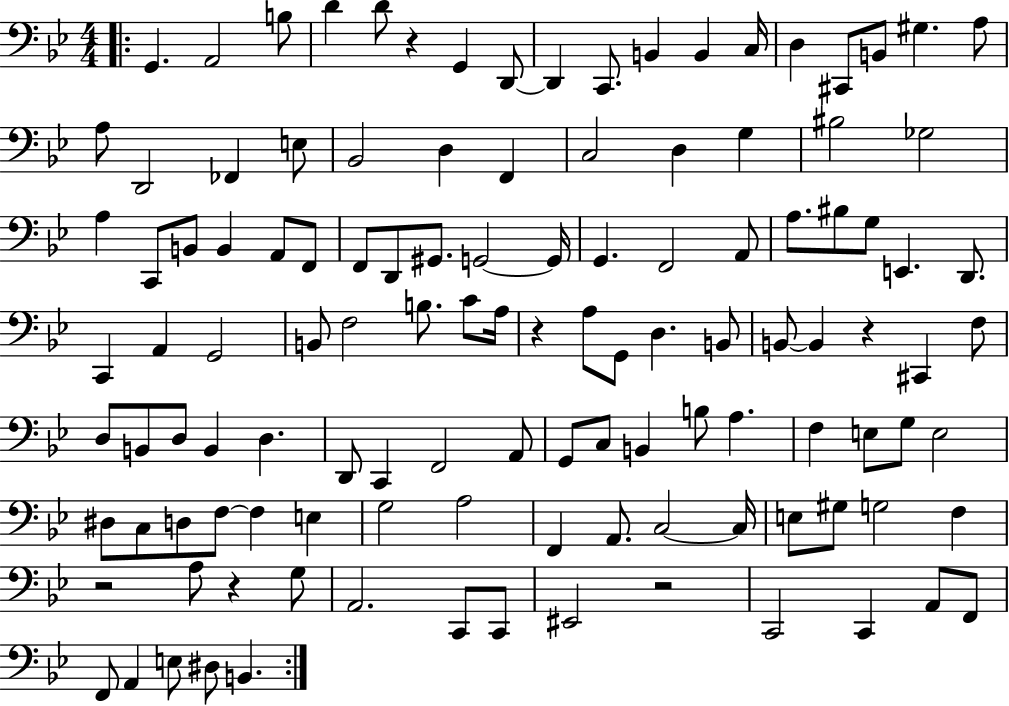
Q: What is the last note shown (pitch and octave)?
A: B2